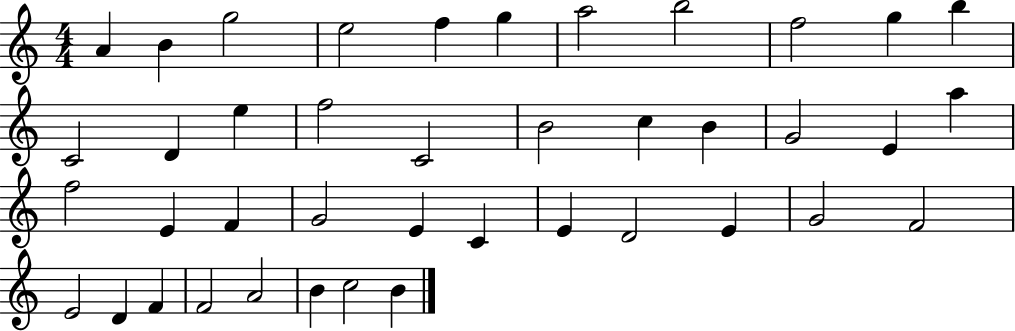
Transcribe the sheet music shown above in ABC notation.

X:1
T:
M:4/4
L:1/8
K:C
A2 B2 g4 | e4 f2 g2 | a4 b4 | f4 g2 b2 |
C4 D2 e2 | f4 C4 | B4 c2 B2 | G4 E2 a2 |
f4 E2 F2 | G4 E2 C2 | E2 D4 E2 | G4 F4 |
E4 D2 F2 | F4 A4 | B2 c4 B2 |]